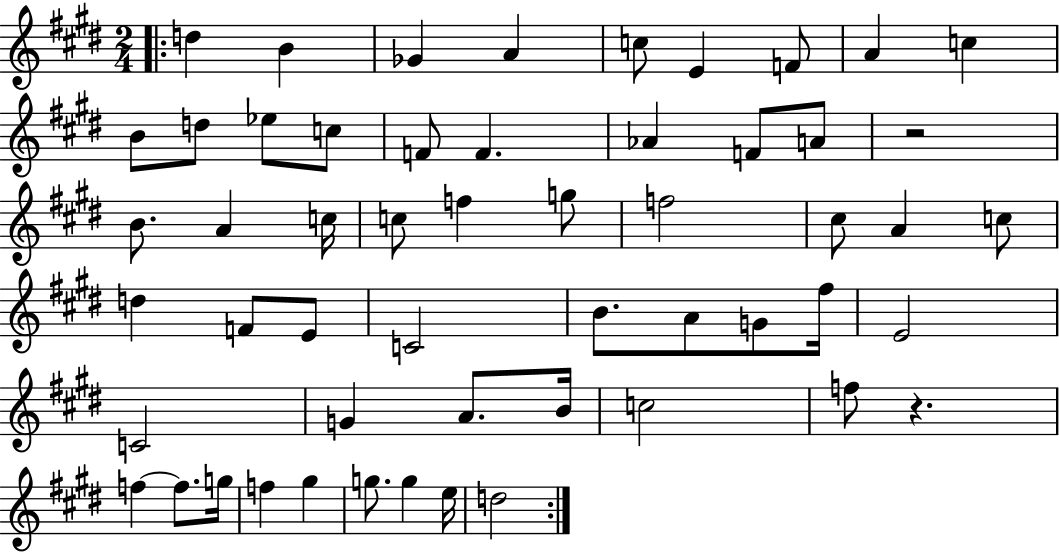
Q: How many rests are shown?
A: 2